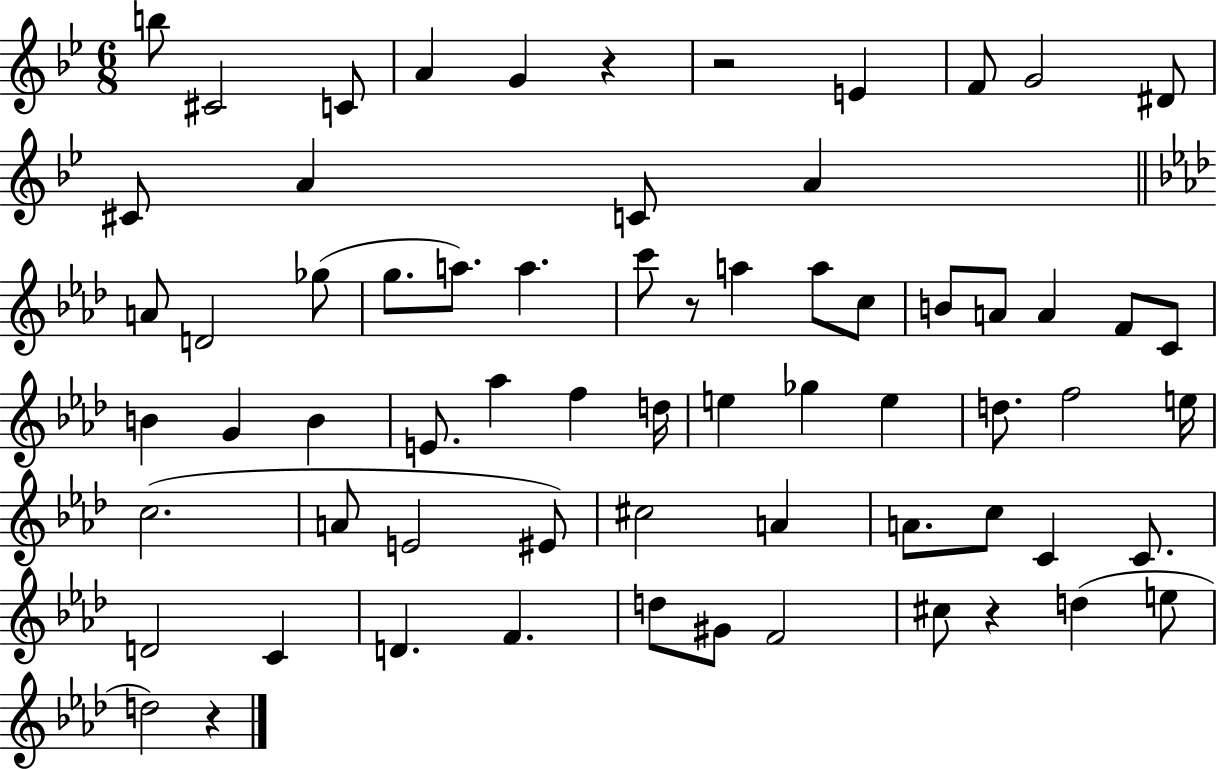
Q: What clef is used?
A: treble